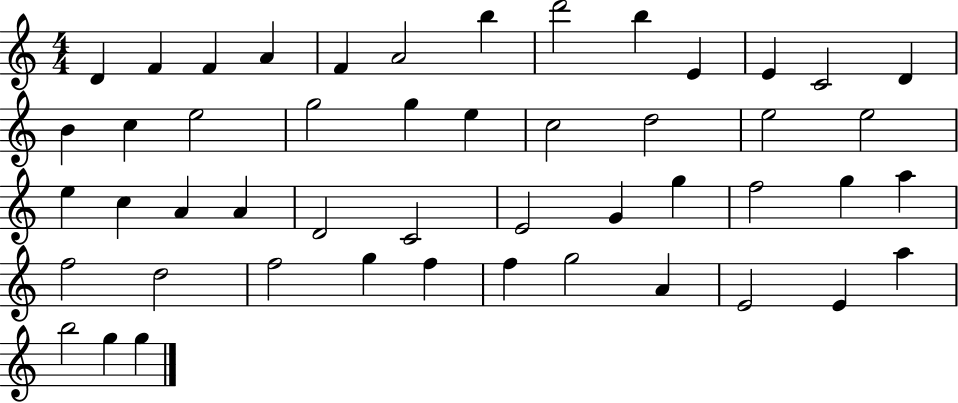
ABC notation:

X:1
T:
M:4/4
L:1/8
K:C
D2 F2 F2 A2 | F2 A4 b2 | d'4 b2 E2 | E2 C4 D2 |
B2 c2 e4 | g4 g2 e2 | c4 d4 | e4 e4 |
e2 c2 A2 A2 | D4 C4 | E4 G2 g2 | f4 g2 a2 |
f4 d4 | f4 g2 f2 | f2 g4 A2 | E4 E2 a2 |
b4 g2 g2 |]